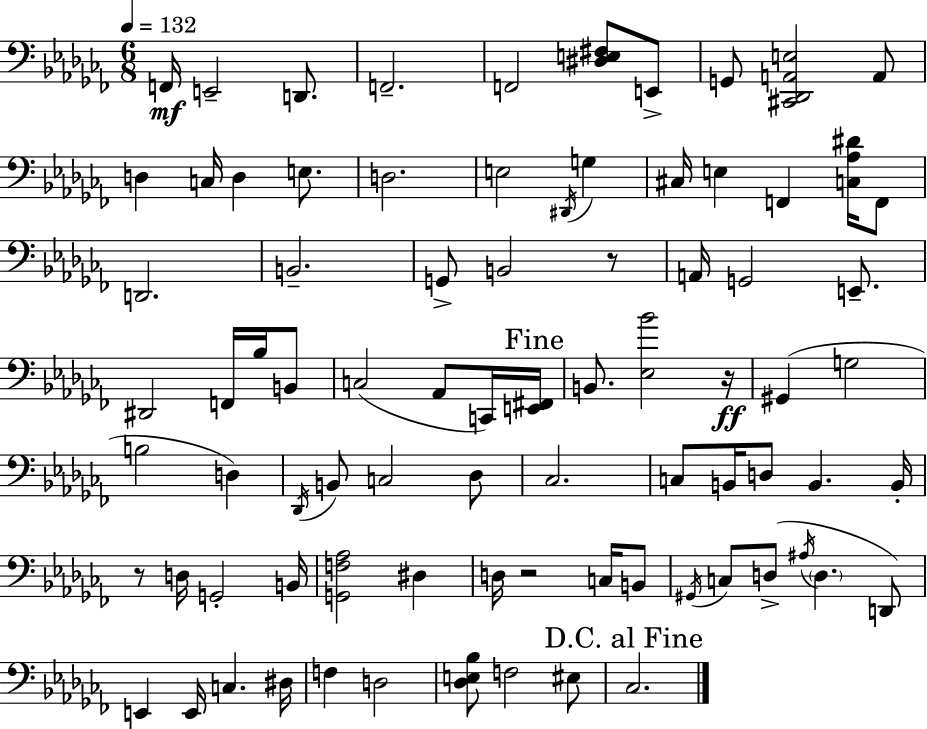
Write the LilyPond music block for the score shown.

{
  \clef bass
  \numericTimeSignature
  \time 6/8
  \key aes \minor
  \tempo 4 = 132
  f,16\mf e,2-- d,8. | f,2.-- | f,2 <dis e fis>8 e,8-> | g,8 <cis, des, a, e>2 a,8 | \break d4 c16 d4 e8. | d2. | e2 \acciaccatura { dis,16 } g4 | cis16 e4 f,4 <c aes dis'>16 f,8 | \break d,2. | b,2.-- | g,8-> b,2 r8 | a,16 g,2 e,8.-- | \break dis,2 f,16 bes16 b,8 | c2( aes,8 c,16) <e, fis,>16 | \once \override Score.RehearsalMark.break-visibility = #begin-of-line-invisible \once \override Score.RehearsalMark.self-alignment-X = #RIGHT \mark "Fine" b,8. <ees bes'>2 r16\ff | gis,4( g2 | \break b2 d4) | \acciaccatura { des,16 } b,8 c2 des8 | ces2. | c8 b,16 d8 b,4. b,16-. | \break r8 d16 g,2-. b,16 | <g, f aes>2 dis4 | d16 r2 c16 b,8 | \acciaccatura { gis,16 } c8 d8->( \acciaccatura { ais16 } \parenthesize d4. d,8) | \break e,4 e,16 c4. dis16 | f4 d2 | <des e bes>8 f2 eis8 | ces2. | \break \once \override Score.RehearsalMark.break-visibility = #begin-of-line-invisible \once \override Score.RehearsalMark.self-alignment-X = #RIGHT \mark "D.C. al Fine" \bar "|."
}